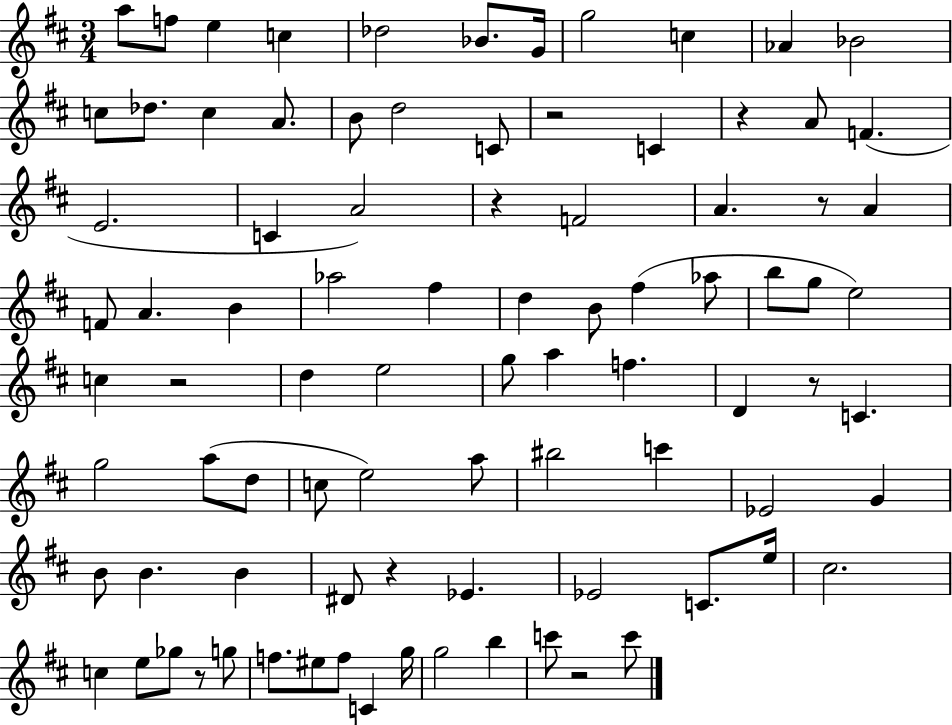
A5/e F5/e E5/q C5/q Db5/h Bb4/e. G4/s G5/h C5/q Ab4/q Bb4/h C5/e Db5/e. C5/q A4/e. B4/e D5/h C4/e R/h C4/q R/q A4/e F4/q. E4/h. C4/q A4/h R/q F4/h A4/q. R/e A4/q F4/e A4/q. B4/q Ab5/h F#5/q D5/q B4/e F#5/q Ab5/e B5/e G5/e E5/h C5/q R/h D5/q E5/h G5/e A5/q F5/q. D4/q R/e C4/q. G5/h A5/e D5/e C5/e E5/h A5/e B#5/h C6/q Eb4/h G4/q B4/e B4/q. B4/q D#4/e R/q Eb4/q. Eb4/h C4/e. E5/s C#5/h. C5/q E5/e Gb5/e R/e G5/e F5/e. E#5/e F5/e C4/q G5/s G5/h B5/q C6/e R/h C6/e